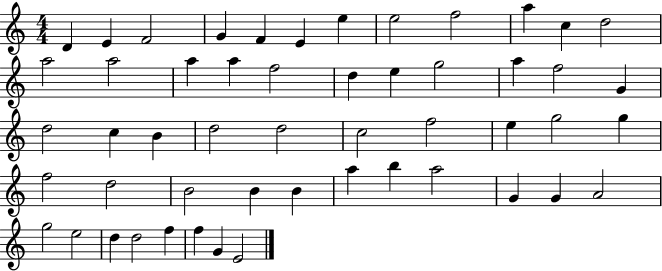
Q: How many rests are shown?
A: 0